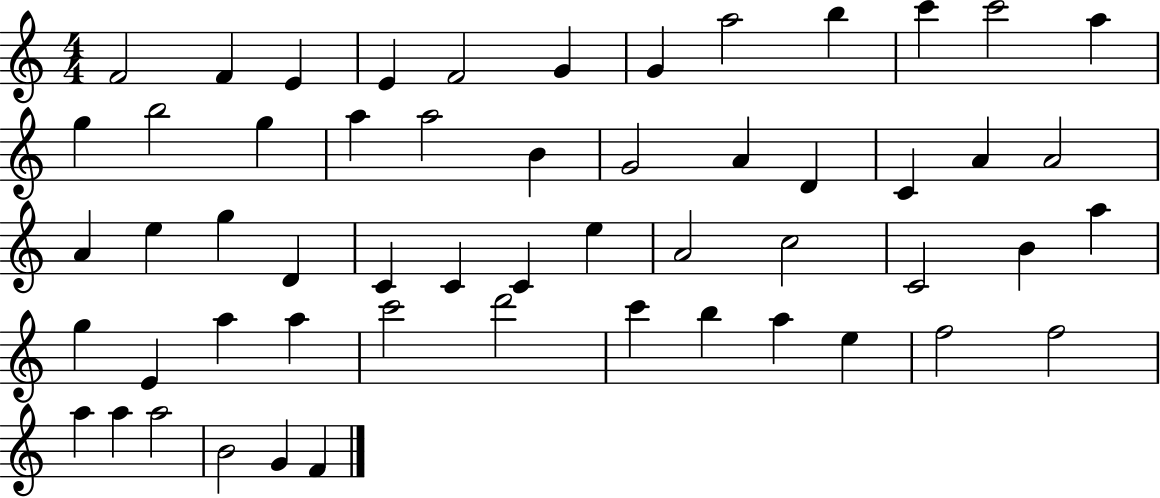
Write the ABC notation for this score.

X:1
T:
M:4/4
L:1/8
K:C
F4 F2 E2 | E2 F4 G2 | G2 a4 b2 | c'2 c'4 a2 |
g2 b4 g2 | a2 a4 B2 | G4 A2 D2 | C2 A2 A4 |
A2 e2 g2 D2 | C2 C2 C2 e2 | A4 c4 | C4 B2 a2 |
g2 E2 a2 a2 | c'4 d'4 | c'2 b2 a2 e2 | f4 f4 |
a2 a2 a4 | B4 G2 F2 |]